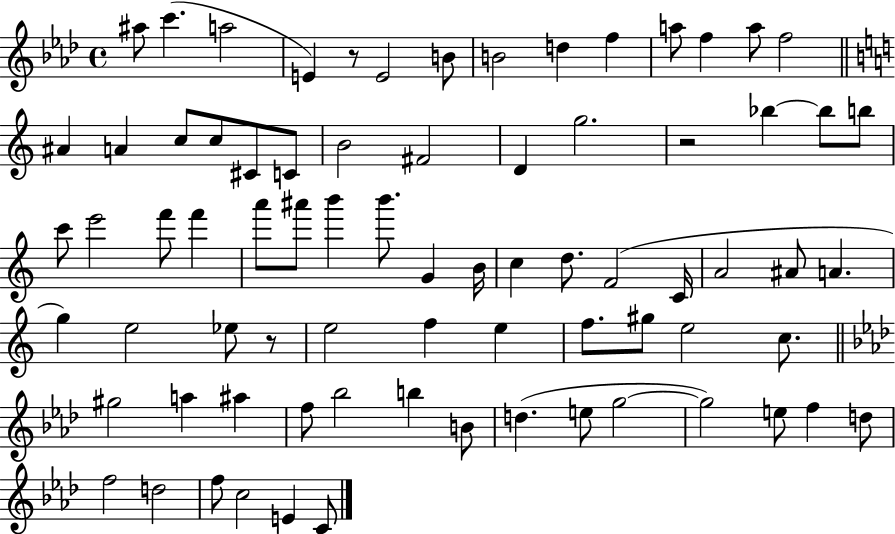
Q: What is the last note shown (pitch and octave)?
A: C4